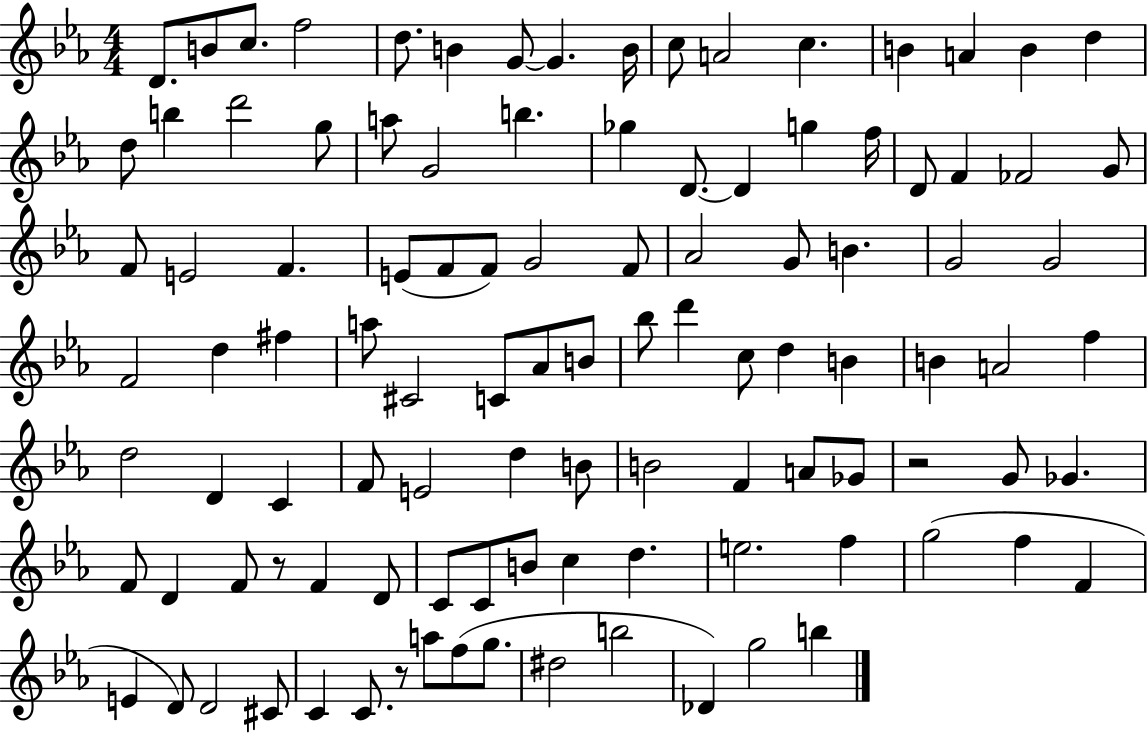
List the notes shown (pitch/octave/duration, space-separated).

D4/e. B4/e C5/e. F5/h D5/e. B4/q G4/e G4/q. B4/s C5/e A4/h C5/q. B4/q A4/q B4/q D5/q D5/e B5/q D6/h G5/e A5/e G4/h B5/q. Gb5/q D4/e. D4/q G5/q F5/s D4/e F4/q Fb4/h G4/e F4/e E4/h F4/q. E4/e F4/e F4/e G4/h F4/e Ab4/h G4/e B4/q. G4/h G4/h F4/h D5/q F#5/q A5/e C#4/h C4/e Ab4/e B4/e Bb5/e D6/q C5/e D5/q B4/q B4/q A4/h F5/q D5/h D4/q C4/q F4/e E4/h D5/q B4/e B4/h F4/q A4/e Gb4/e R/h G4/e Gb4/q. F4/e D4/q F4/e R/e F4/q D4/e C4/e C4/e B4/e C5/q D5/q. E5/h. F5/q G5/h F5/q F4/q E4/q D4/e D4/h C#4/e C4/q C4/e. R/e A5/e F5/e G5/e. D#5/h B5/h Db4/q G5/h B5/q